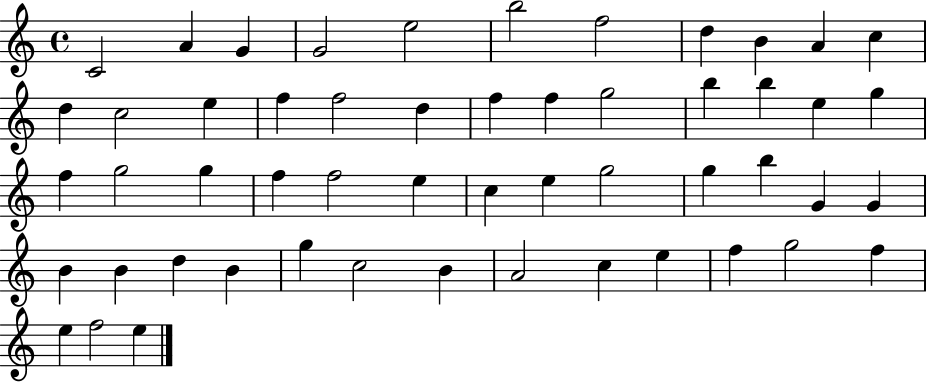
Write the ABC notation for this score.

X:1
T:
M:C
L:1/8
K:C
C4 A2 G2 | G4 e4 | b4 f4 | d2 B2 A2 c2 |
d2 c4 e2 | f2 f4 d2 | f2 f2 g4 | b2 b2 e2 g2 |
f2 g4 g2 | f2 f4 e2 | c2 e2 g4 | g2 b2 G2 G2 |
B2 B2 d2 B2 | g2 c4 B2 | A4 c2 e2 | f2 g4 f2 |
e2 f4 e2 |]